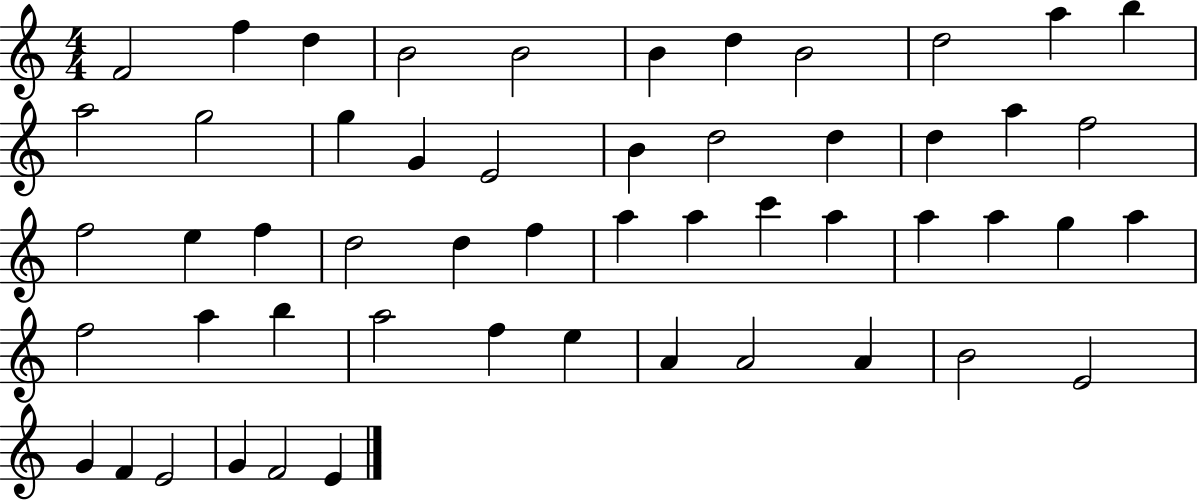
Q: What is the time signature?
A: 4/4